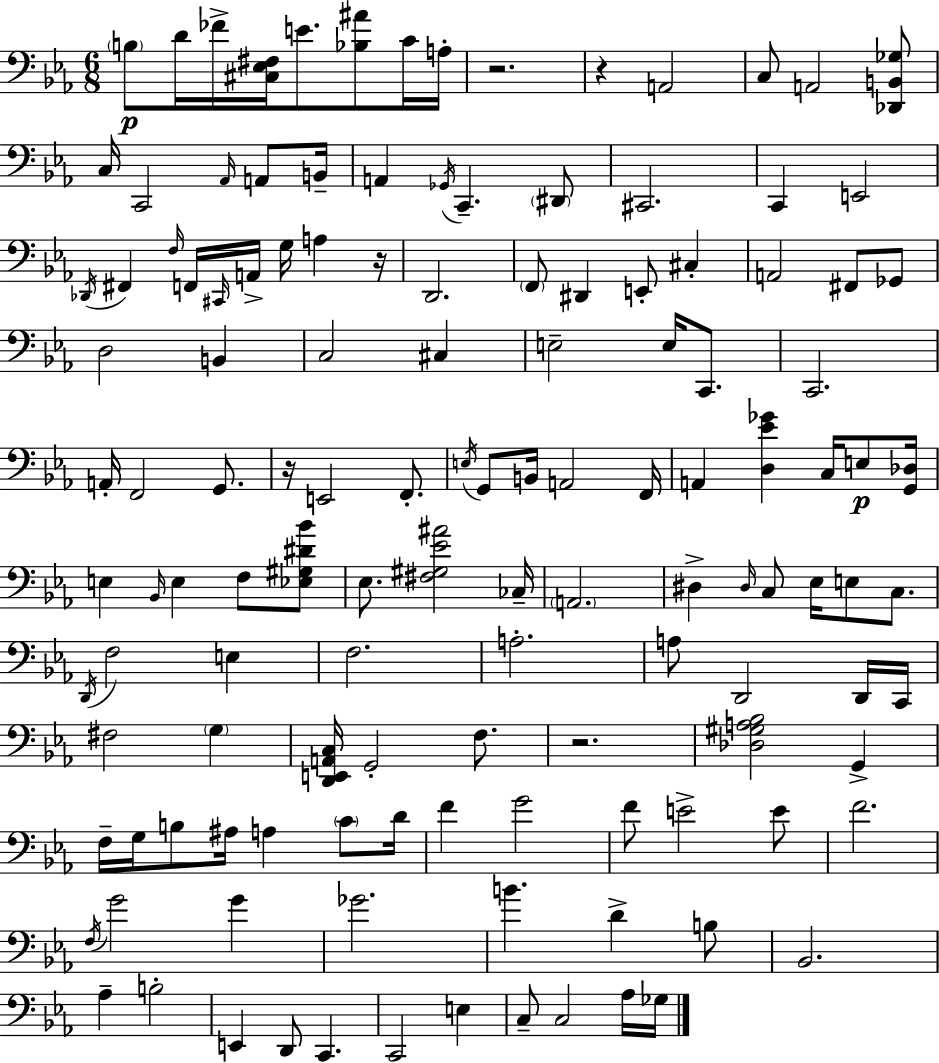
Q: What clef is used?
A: bass